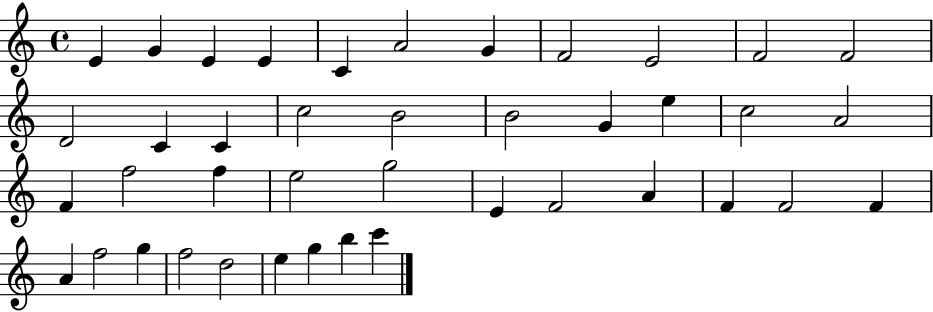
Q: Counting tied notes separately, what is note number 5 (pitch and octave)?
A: C4